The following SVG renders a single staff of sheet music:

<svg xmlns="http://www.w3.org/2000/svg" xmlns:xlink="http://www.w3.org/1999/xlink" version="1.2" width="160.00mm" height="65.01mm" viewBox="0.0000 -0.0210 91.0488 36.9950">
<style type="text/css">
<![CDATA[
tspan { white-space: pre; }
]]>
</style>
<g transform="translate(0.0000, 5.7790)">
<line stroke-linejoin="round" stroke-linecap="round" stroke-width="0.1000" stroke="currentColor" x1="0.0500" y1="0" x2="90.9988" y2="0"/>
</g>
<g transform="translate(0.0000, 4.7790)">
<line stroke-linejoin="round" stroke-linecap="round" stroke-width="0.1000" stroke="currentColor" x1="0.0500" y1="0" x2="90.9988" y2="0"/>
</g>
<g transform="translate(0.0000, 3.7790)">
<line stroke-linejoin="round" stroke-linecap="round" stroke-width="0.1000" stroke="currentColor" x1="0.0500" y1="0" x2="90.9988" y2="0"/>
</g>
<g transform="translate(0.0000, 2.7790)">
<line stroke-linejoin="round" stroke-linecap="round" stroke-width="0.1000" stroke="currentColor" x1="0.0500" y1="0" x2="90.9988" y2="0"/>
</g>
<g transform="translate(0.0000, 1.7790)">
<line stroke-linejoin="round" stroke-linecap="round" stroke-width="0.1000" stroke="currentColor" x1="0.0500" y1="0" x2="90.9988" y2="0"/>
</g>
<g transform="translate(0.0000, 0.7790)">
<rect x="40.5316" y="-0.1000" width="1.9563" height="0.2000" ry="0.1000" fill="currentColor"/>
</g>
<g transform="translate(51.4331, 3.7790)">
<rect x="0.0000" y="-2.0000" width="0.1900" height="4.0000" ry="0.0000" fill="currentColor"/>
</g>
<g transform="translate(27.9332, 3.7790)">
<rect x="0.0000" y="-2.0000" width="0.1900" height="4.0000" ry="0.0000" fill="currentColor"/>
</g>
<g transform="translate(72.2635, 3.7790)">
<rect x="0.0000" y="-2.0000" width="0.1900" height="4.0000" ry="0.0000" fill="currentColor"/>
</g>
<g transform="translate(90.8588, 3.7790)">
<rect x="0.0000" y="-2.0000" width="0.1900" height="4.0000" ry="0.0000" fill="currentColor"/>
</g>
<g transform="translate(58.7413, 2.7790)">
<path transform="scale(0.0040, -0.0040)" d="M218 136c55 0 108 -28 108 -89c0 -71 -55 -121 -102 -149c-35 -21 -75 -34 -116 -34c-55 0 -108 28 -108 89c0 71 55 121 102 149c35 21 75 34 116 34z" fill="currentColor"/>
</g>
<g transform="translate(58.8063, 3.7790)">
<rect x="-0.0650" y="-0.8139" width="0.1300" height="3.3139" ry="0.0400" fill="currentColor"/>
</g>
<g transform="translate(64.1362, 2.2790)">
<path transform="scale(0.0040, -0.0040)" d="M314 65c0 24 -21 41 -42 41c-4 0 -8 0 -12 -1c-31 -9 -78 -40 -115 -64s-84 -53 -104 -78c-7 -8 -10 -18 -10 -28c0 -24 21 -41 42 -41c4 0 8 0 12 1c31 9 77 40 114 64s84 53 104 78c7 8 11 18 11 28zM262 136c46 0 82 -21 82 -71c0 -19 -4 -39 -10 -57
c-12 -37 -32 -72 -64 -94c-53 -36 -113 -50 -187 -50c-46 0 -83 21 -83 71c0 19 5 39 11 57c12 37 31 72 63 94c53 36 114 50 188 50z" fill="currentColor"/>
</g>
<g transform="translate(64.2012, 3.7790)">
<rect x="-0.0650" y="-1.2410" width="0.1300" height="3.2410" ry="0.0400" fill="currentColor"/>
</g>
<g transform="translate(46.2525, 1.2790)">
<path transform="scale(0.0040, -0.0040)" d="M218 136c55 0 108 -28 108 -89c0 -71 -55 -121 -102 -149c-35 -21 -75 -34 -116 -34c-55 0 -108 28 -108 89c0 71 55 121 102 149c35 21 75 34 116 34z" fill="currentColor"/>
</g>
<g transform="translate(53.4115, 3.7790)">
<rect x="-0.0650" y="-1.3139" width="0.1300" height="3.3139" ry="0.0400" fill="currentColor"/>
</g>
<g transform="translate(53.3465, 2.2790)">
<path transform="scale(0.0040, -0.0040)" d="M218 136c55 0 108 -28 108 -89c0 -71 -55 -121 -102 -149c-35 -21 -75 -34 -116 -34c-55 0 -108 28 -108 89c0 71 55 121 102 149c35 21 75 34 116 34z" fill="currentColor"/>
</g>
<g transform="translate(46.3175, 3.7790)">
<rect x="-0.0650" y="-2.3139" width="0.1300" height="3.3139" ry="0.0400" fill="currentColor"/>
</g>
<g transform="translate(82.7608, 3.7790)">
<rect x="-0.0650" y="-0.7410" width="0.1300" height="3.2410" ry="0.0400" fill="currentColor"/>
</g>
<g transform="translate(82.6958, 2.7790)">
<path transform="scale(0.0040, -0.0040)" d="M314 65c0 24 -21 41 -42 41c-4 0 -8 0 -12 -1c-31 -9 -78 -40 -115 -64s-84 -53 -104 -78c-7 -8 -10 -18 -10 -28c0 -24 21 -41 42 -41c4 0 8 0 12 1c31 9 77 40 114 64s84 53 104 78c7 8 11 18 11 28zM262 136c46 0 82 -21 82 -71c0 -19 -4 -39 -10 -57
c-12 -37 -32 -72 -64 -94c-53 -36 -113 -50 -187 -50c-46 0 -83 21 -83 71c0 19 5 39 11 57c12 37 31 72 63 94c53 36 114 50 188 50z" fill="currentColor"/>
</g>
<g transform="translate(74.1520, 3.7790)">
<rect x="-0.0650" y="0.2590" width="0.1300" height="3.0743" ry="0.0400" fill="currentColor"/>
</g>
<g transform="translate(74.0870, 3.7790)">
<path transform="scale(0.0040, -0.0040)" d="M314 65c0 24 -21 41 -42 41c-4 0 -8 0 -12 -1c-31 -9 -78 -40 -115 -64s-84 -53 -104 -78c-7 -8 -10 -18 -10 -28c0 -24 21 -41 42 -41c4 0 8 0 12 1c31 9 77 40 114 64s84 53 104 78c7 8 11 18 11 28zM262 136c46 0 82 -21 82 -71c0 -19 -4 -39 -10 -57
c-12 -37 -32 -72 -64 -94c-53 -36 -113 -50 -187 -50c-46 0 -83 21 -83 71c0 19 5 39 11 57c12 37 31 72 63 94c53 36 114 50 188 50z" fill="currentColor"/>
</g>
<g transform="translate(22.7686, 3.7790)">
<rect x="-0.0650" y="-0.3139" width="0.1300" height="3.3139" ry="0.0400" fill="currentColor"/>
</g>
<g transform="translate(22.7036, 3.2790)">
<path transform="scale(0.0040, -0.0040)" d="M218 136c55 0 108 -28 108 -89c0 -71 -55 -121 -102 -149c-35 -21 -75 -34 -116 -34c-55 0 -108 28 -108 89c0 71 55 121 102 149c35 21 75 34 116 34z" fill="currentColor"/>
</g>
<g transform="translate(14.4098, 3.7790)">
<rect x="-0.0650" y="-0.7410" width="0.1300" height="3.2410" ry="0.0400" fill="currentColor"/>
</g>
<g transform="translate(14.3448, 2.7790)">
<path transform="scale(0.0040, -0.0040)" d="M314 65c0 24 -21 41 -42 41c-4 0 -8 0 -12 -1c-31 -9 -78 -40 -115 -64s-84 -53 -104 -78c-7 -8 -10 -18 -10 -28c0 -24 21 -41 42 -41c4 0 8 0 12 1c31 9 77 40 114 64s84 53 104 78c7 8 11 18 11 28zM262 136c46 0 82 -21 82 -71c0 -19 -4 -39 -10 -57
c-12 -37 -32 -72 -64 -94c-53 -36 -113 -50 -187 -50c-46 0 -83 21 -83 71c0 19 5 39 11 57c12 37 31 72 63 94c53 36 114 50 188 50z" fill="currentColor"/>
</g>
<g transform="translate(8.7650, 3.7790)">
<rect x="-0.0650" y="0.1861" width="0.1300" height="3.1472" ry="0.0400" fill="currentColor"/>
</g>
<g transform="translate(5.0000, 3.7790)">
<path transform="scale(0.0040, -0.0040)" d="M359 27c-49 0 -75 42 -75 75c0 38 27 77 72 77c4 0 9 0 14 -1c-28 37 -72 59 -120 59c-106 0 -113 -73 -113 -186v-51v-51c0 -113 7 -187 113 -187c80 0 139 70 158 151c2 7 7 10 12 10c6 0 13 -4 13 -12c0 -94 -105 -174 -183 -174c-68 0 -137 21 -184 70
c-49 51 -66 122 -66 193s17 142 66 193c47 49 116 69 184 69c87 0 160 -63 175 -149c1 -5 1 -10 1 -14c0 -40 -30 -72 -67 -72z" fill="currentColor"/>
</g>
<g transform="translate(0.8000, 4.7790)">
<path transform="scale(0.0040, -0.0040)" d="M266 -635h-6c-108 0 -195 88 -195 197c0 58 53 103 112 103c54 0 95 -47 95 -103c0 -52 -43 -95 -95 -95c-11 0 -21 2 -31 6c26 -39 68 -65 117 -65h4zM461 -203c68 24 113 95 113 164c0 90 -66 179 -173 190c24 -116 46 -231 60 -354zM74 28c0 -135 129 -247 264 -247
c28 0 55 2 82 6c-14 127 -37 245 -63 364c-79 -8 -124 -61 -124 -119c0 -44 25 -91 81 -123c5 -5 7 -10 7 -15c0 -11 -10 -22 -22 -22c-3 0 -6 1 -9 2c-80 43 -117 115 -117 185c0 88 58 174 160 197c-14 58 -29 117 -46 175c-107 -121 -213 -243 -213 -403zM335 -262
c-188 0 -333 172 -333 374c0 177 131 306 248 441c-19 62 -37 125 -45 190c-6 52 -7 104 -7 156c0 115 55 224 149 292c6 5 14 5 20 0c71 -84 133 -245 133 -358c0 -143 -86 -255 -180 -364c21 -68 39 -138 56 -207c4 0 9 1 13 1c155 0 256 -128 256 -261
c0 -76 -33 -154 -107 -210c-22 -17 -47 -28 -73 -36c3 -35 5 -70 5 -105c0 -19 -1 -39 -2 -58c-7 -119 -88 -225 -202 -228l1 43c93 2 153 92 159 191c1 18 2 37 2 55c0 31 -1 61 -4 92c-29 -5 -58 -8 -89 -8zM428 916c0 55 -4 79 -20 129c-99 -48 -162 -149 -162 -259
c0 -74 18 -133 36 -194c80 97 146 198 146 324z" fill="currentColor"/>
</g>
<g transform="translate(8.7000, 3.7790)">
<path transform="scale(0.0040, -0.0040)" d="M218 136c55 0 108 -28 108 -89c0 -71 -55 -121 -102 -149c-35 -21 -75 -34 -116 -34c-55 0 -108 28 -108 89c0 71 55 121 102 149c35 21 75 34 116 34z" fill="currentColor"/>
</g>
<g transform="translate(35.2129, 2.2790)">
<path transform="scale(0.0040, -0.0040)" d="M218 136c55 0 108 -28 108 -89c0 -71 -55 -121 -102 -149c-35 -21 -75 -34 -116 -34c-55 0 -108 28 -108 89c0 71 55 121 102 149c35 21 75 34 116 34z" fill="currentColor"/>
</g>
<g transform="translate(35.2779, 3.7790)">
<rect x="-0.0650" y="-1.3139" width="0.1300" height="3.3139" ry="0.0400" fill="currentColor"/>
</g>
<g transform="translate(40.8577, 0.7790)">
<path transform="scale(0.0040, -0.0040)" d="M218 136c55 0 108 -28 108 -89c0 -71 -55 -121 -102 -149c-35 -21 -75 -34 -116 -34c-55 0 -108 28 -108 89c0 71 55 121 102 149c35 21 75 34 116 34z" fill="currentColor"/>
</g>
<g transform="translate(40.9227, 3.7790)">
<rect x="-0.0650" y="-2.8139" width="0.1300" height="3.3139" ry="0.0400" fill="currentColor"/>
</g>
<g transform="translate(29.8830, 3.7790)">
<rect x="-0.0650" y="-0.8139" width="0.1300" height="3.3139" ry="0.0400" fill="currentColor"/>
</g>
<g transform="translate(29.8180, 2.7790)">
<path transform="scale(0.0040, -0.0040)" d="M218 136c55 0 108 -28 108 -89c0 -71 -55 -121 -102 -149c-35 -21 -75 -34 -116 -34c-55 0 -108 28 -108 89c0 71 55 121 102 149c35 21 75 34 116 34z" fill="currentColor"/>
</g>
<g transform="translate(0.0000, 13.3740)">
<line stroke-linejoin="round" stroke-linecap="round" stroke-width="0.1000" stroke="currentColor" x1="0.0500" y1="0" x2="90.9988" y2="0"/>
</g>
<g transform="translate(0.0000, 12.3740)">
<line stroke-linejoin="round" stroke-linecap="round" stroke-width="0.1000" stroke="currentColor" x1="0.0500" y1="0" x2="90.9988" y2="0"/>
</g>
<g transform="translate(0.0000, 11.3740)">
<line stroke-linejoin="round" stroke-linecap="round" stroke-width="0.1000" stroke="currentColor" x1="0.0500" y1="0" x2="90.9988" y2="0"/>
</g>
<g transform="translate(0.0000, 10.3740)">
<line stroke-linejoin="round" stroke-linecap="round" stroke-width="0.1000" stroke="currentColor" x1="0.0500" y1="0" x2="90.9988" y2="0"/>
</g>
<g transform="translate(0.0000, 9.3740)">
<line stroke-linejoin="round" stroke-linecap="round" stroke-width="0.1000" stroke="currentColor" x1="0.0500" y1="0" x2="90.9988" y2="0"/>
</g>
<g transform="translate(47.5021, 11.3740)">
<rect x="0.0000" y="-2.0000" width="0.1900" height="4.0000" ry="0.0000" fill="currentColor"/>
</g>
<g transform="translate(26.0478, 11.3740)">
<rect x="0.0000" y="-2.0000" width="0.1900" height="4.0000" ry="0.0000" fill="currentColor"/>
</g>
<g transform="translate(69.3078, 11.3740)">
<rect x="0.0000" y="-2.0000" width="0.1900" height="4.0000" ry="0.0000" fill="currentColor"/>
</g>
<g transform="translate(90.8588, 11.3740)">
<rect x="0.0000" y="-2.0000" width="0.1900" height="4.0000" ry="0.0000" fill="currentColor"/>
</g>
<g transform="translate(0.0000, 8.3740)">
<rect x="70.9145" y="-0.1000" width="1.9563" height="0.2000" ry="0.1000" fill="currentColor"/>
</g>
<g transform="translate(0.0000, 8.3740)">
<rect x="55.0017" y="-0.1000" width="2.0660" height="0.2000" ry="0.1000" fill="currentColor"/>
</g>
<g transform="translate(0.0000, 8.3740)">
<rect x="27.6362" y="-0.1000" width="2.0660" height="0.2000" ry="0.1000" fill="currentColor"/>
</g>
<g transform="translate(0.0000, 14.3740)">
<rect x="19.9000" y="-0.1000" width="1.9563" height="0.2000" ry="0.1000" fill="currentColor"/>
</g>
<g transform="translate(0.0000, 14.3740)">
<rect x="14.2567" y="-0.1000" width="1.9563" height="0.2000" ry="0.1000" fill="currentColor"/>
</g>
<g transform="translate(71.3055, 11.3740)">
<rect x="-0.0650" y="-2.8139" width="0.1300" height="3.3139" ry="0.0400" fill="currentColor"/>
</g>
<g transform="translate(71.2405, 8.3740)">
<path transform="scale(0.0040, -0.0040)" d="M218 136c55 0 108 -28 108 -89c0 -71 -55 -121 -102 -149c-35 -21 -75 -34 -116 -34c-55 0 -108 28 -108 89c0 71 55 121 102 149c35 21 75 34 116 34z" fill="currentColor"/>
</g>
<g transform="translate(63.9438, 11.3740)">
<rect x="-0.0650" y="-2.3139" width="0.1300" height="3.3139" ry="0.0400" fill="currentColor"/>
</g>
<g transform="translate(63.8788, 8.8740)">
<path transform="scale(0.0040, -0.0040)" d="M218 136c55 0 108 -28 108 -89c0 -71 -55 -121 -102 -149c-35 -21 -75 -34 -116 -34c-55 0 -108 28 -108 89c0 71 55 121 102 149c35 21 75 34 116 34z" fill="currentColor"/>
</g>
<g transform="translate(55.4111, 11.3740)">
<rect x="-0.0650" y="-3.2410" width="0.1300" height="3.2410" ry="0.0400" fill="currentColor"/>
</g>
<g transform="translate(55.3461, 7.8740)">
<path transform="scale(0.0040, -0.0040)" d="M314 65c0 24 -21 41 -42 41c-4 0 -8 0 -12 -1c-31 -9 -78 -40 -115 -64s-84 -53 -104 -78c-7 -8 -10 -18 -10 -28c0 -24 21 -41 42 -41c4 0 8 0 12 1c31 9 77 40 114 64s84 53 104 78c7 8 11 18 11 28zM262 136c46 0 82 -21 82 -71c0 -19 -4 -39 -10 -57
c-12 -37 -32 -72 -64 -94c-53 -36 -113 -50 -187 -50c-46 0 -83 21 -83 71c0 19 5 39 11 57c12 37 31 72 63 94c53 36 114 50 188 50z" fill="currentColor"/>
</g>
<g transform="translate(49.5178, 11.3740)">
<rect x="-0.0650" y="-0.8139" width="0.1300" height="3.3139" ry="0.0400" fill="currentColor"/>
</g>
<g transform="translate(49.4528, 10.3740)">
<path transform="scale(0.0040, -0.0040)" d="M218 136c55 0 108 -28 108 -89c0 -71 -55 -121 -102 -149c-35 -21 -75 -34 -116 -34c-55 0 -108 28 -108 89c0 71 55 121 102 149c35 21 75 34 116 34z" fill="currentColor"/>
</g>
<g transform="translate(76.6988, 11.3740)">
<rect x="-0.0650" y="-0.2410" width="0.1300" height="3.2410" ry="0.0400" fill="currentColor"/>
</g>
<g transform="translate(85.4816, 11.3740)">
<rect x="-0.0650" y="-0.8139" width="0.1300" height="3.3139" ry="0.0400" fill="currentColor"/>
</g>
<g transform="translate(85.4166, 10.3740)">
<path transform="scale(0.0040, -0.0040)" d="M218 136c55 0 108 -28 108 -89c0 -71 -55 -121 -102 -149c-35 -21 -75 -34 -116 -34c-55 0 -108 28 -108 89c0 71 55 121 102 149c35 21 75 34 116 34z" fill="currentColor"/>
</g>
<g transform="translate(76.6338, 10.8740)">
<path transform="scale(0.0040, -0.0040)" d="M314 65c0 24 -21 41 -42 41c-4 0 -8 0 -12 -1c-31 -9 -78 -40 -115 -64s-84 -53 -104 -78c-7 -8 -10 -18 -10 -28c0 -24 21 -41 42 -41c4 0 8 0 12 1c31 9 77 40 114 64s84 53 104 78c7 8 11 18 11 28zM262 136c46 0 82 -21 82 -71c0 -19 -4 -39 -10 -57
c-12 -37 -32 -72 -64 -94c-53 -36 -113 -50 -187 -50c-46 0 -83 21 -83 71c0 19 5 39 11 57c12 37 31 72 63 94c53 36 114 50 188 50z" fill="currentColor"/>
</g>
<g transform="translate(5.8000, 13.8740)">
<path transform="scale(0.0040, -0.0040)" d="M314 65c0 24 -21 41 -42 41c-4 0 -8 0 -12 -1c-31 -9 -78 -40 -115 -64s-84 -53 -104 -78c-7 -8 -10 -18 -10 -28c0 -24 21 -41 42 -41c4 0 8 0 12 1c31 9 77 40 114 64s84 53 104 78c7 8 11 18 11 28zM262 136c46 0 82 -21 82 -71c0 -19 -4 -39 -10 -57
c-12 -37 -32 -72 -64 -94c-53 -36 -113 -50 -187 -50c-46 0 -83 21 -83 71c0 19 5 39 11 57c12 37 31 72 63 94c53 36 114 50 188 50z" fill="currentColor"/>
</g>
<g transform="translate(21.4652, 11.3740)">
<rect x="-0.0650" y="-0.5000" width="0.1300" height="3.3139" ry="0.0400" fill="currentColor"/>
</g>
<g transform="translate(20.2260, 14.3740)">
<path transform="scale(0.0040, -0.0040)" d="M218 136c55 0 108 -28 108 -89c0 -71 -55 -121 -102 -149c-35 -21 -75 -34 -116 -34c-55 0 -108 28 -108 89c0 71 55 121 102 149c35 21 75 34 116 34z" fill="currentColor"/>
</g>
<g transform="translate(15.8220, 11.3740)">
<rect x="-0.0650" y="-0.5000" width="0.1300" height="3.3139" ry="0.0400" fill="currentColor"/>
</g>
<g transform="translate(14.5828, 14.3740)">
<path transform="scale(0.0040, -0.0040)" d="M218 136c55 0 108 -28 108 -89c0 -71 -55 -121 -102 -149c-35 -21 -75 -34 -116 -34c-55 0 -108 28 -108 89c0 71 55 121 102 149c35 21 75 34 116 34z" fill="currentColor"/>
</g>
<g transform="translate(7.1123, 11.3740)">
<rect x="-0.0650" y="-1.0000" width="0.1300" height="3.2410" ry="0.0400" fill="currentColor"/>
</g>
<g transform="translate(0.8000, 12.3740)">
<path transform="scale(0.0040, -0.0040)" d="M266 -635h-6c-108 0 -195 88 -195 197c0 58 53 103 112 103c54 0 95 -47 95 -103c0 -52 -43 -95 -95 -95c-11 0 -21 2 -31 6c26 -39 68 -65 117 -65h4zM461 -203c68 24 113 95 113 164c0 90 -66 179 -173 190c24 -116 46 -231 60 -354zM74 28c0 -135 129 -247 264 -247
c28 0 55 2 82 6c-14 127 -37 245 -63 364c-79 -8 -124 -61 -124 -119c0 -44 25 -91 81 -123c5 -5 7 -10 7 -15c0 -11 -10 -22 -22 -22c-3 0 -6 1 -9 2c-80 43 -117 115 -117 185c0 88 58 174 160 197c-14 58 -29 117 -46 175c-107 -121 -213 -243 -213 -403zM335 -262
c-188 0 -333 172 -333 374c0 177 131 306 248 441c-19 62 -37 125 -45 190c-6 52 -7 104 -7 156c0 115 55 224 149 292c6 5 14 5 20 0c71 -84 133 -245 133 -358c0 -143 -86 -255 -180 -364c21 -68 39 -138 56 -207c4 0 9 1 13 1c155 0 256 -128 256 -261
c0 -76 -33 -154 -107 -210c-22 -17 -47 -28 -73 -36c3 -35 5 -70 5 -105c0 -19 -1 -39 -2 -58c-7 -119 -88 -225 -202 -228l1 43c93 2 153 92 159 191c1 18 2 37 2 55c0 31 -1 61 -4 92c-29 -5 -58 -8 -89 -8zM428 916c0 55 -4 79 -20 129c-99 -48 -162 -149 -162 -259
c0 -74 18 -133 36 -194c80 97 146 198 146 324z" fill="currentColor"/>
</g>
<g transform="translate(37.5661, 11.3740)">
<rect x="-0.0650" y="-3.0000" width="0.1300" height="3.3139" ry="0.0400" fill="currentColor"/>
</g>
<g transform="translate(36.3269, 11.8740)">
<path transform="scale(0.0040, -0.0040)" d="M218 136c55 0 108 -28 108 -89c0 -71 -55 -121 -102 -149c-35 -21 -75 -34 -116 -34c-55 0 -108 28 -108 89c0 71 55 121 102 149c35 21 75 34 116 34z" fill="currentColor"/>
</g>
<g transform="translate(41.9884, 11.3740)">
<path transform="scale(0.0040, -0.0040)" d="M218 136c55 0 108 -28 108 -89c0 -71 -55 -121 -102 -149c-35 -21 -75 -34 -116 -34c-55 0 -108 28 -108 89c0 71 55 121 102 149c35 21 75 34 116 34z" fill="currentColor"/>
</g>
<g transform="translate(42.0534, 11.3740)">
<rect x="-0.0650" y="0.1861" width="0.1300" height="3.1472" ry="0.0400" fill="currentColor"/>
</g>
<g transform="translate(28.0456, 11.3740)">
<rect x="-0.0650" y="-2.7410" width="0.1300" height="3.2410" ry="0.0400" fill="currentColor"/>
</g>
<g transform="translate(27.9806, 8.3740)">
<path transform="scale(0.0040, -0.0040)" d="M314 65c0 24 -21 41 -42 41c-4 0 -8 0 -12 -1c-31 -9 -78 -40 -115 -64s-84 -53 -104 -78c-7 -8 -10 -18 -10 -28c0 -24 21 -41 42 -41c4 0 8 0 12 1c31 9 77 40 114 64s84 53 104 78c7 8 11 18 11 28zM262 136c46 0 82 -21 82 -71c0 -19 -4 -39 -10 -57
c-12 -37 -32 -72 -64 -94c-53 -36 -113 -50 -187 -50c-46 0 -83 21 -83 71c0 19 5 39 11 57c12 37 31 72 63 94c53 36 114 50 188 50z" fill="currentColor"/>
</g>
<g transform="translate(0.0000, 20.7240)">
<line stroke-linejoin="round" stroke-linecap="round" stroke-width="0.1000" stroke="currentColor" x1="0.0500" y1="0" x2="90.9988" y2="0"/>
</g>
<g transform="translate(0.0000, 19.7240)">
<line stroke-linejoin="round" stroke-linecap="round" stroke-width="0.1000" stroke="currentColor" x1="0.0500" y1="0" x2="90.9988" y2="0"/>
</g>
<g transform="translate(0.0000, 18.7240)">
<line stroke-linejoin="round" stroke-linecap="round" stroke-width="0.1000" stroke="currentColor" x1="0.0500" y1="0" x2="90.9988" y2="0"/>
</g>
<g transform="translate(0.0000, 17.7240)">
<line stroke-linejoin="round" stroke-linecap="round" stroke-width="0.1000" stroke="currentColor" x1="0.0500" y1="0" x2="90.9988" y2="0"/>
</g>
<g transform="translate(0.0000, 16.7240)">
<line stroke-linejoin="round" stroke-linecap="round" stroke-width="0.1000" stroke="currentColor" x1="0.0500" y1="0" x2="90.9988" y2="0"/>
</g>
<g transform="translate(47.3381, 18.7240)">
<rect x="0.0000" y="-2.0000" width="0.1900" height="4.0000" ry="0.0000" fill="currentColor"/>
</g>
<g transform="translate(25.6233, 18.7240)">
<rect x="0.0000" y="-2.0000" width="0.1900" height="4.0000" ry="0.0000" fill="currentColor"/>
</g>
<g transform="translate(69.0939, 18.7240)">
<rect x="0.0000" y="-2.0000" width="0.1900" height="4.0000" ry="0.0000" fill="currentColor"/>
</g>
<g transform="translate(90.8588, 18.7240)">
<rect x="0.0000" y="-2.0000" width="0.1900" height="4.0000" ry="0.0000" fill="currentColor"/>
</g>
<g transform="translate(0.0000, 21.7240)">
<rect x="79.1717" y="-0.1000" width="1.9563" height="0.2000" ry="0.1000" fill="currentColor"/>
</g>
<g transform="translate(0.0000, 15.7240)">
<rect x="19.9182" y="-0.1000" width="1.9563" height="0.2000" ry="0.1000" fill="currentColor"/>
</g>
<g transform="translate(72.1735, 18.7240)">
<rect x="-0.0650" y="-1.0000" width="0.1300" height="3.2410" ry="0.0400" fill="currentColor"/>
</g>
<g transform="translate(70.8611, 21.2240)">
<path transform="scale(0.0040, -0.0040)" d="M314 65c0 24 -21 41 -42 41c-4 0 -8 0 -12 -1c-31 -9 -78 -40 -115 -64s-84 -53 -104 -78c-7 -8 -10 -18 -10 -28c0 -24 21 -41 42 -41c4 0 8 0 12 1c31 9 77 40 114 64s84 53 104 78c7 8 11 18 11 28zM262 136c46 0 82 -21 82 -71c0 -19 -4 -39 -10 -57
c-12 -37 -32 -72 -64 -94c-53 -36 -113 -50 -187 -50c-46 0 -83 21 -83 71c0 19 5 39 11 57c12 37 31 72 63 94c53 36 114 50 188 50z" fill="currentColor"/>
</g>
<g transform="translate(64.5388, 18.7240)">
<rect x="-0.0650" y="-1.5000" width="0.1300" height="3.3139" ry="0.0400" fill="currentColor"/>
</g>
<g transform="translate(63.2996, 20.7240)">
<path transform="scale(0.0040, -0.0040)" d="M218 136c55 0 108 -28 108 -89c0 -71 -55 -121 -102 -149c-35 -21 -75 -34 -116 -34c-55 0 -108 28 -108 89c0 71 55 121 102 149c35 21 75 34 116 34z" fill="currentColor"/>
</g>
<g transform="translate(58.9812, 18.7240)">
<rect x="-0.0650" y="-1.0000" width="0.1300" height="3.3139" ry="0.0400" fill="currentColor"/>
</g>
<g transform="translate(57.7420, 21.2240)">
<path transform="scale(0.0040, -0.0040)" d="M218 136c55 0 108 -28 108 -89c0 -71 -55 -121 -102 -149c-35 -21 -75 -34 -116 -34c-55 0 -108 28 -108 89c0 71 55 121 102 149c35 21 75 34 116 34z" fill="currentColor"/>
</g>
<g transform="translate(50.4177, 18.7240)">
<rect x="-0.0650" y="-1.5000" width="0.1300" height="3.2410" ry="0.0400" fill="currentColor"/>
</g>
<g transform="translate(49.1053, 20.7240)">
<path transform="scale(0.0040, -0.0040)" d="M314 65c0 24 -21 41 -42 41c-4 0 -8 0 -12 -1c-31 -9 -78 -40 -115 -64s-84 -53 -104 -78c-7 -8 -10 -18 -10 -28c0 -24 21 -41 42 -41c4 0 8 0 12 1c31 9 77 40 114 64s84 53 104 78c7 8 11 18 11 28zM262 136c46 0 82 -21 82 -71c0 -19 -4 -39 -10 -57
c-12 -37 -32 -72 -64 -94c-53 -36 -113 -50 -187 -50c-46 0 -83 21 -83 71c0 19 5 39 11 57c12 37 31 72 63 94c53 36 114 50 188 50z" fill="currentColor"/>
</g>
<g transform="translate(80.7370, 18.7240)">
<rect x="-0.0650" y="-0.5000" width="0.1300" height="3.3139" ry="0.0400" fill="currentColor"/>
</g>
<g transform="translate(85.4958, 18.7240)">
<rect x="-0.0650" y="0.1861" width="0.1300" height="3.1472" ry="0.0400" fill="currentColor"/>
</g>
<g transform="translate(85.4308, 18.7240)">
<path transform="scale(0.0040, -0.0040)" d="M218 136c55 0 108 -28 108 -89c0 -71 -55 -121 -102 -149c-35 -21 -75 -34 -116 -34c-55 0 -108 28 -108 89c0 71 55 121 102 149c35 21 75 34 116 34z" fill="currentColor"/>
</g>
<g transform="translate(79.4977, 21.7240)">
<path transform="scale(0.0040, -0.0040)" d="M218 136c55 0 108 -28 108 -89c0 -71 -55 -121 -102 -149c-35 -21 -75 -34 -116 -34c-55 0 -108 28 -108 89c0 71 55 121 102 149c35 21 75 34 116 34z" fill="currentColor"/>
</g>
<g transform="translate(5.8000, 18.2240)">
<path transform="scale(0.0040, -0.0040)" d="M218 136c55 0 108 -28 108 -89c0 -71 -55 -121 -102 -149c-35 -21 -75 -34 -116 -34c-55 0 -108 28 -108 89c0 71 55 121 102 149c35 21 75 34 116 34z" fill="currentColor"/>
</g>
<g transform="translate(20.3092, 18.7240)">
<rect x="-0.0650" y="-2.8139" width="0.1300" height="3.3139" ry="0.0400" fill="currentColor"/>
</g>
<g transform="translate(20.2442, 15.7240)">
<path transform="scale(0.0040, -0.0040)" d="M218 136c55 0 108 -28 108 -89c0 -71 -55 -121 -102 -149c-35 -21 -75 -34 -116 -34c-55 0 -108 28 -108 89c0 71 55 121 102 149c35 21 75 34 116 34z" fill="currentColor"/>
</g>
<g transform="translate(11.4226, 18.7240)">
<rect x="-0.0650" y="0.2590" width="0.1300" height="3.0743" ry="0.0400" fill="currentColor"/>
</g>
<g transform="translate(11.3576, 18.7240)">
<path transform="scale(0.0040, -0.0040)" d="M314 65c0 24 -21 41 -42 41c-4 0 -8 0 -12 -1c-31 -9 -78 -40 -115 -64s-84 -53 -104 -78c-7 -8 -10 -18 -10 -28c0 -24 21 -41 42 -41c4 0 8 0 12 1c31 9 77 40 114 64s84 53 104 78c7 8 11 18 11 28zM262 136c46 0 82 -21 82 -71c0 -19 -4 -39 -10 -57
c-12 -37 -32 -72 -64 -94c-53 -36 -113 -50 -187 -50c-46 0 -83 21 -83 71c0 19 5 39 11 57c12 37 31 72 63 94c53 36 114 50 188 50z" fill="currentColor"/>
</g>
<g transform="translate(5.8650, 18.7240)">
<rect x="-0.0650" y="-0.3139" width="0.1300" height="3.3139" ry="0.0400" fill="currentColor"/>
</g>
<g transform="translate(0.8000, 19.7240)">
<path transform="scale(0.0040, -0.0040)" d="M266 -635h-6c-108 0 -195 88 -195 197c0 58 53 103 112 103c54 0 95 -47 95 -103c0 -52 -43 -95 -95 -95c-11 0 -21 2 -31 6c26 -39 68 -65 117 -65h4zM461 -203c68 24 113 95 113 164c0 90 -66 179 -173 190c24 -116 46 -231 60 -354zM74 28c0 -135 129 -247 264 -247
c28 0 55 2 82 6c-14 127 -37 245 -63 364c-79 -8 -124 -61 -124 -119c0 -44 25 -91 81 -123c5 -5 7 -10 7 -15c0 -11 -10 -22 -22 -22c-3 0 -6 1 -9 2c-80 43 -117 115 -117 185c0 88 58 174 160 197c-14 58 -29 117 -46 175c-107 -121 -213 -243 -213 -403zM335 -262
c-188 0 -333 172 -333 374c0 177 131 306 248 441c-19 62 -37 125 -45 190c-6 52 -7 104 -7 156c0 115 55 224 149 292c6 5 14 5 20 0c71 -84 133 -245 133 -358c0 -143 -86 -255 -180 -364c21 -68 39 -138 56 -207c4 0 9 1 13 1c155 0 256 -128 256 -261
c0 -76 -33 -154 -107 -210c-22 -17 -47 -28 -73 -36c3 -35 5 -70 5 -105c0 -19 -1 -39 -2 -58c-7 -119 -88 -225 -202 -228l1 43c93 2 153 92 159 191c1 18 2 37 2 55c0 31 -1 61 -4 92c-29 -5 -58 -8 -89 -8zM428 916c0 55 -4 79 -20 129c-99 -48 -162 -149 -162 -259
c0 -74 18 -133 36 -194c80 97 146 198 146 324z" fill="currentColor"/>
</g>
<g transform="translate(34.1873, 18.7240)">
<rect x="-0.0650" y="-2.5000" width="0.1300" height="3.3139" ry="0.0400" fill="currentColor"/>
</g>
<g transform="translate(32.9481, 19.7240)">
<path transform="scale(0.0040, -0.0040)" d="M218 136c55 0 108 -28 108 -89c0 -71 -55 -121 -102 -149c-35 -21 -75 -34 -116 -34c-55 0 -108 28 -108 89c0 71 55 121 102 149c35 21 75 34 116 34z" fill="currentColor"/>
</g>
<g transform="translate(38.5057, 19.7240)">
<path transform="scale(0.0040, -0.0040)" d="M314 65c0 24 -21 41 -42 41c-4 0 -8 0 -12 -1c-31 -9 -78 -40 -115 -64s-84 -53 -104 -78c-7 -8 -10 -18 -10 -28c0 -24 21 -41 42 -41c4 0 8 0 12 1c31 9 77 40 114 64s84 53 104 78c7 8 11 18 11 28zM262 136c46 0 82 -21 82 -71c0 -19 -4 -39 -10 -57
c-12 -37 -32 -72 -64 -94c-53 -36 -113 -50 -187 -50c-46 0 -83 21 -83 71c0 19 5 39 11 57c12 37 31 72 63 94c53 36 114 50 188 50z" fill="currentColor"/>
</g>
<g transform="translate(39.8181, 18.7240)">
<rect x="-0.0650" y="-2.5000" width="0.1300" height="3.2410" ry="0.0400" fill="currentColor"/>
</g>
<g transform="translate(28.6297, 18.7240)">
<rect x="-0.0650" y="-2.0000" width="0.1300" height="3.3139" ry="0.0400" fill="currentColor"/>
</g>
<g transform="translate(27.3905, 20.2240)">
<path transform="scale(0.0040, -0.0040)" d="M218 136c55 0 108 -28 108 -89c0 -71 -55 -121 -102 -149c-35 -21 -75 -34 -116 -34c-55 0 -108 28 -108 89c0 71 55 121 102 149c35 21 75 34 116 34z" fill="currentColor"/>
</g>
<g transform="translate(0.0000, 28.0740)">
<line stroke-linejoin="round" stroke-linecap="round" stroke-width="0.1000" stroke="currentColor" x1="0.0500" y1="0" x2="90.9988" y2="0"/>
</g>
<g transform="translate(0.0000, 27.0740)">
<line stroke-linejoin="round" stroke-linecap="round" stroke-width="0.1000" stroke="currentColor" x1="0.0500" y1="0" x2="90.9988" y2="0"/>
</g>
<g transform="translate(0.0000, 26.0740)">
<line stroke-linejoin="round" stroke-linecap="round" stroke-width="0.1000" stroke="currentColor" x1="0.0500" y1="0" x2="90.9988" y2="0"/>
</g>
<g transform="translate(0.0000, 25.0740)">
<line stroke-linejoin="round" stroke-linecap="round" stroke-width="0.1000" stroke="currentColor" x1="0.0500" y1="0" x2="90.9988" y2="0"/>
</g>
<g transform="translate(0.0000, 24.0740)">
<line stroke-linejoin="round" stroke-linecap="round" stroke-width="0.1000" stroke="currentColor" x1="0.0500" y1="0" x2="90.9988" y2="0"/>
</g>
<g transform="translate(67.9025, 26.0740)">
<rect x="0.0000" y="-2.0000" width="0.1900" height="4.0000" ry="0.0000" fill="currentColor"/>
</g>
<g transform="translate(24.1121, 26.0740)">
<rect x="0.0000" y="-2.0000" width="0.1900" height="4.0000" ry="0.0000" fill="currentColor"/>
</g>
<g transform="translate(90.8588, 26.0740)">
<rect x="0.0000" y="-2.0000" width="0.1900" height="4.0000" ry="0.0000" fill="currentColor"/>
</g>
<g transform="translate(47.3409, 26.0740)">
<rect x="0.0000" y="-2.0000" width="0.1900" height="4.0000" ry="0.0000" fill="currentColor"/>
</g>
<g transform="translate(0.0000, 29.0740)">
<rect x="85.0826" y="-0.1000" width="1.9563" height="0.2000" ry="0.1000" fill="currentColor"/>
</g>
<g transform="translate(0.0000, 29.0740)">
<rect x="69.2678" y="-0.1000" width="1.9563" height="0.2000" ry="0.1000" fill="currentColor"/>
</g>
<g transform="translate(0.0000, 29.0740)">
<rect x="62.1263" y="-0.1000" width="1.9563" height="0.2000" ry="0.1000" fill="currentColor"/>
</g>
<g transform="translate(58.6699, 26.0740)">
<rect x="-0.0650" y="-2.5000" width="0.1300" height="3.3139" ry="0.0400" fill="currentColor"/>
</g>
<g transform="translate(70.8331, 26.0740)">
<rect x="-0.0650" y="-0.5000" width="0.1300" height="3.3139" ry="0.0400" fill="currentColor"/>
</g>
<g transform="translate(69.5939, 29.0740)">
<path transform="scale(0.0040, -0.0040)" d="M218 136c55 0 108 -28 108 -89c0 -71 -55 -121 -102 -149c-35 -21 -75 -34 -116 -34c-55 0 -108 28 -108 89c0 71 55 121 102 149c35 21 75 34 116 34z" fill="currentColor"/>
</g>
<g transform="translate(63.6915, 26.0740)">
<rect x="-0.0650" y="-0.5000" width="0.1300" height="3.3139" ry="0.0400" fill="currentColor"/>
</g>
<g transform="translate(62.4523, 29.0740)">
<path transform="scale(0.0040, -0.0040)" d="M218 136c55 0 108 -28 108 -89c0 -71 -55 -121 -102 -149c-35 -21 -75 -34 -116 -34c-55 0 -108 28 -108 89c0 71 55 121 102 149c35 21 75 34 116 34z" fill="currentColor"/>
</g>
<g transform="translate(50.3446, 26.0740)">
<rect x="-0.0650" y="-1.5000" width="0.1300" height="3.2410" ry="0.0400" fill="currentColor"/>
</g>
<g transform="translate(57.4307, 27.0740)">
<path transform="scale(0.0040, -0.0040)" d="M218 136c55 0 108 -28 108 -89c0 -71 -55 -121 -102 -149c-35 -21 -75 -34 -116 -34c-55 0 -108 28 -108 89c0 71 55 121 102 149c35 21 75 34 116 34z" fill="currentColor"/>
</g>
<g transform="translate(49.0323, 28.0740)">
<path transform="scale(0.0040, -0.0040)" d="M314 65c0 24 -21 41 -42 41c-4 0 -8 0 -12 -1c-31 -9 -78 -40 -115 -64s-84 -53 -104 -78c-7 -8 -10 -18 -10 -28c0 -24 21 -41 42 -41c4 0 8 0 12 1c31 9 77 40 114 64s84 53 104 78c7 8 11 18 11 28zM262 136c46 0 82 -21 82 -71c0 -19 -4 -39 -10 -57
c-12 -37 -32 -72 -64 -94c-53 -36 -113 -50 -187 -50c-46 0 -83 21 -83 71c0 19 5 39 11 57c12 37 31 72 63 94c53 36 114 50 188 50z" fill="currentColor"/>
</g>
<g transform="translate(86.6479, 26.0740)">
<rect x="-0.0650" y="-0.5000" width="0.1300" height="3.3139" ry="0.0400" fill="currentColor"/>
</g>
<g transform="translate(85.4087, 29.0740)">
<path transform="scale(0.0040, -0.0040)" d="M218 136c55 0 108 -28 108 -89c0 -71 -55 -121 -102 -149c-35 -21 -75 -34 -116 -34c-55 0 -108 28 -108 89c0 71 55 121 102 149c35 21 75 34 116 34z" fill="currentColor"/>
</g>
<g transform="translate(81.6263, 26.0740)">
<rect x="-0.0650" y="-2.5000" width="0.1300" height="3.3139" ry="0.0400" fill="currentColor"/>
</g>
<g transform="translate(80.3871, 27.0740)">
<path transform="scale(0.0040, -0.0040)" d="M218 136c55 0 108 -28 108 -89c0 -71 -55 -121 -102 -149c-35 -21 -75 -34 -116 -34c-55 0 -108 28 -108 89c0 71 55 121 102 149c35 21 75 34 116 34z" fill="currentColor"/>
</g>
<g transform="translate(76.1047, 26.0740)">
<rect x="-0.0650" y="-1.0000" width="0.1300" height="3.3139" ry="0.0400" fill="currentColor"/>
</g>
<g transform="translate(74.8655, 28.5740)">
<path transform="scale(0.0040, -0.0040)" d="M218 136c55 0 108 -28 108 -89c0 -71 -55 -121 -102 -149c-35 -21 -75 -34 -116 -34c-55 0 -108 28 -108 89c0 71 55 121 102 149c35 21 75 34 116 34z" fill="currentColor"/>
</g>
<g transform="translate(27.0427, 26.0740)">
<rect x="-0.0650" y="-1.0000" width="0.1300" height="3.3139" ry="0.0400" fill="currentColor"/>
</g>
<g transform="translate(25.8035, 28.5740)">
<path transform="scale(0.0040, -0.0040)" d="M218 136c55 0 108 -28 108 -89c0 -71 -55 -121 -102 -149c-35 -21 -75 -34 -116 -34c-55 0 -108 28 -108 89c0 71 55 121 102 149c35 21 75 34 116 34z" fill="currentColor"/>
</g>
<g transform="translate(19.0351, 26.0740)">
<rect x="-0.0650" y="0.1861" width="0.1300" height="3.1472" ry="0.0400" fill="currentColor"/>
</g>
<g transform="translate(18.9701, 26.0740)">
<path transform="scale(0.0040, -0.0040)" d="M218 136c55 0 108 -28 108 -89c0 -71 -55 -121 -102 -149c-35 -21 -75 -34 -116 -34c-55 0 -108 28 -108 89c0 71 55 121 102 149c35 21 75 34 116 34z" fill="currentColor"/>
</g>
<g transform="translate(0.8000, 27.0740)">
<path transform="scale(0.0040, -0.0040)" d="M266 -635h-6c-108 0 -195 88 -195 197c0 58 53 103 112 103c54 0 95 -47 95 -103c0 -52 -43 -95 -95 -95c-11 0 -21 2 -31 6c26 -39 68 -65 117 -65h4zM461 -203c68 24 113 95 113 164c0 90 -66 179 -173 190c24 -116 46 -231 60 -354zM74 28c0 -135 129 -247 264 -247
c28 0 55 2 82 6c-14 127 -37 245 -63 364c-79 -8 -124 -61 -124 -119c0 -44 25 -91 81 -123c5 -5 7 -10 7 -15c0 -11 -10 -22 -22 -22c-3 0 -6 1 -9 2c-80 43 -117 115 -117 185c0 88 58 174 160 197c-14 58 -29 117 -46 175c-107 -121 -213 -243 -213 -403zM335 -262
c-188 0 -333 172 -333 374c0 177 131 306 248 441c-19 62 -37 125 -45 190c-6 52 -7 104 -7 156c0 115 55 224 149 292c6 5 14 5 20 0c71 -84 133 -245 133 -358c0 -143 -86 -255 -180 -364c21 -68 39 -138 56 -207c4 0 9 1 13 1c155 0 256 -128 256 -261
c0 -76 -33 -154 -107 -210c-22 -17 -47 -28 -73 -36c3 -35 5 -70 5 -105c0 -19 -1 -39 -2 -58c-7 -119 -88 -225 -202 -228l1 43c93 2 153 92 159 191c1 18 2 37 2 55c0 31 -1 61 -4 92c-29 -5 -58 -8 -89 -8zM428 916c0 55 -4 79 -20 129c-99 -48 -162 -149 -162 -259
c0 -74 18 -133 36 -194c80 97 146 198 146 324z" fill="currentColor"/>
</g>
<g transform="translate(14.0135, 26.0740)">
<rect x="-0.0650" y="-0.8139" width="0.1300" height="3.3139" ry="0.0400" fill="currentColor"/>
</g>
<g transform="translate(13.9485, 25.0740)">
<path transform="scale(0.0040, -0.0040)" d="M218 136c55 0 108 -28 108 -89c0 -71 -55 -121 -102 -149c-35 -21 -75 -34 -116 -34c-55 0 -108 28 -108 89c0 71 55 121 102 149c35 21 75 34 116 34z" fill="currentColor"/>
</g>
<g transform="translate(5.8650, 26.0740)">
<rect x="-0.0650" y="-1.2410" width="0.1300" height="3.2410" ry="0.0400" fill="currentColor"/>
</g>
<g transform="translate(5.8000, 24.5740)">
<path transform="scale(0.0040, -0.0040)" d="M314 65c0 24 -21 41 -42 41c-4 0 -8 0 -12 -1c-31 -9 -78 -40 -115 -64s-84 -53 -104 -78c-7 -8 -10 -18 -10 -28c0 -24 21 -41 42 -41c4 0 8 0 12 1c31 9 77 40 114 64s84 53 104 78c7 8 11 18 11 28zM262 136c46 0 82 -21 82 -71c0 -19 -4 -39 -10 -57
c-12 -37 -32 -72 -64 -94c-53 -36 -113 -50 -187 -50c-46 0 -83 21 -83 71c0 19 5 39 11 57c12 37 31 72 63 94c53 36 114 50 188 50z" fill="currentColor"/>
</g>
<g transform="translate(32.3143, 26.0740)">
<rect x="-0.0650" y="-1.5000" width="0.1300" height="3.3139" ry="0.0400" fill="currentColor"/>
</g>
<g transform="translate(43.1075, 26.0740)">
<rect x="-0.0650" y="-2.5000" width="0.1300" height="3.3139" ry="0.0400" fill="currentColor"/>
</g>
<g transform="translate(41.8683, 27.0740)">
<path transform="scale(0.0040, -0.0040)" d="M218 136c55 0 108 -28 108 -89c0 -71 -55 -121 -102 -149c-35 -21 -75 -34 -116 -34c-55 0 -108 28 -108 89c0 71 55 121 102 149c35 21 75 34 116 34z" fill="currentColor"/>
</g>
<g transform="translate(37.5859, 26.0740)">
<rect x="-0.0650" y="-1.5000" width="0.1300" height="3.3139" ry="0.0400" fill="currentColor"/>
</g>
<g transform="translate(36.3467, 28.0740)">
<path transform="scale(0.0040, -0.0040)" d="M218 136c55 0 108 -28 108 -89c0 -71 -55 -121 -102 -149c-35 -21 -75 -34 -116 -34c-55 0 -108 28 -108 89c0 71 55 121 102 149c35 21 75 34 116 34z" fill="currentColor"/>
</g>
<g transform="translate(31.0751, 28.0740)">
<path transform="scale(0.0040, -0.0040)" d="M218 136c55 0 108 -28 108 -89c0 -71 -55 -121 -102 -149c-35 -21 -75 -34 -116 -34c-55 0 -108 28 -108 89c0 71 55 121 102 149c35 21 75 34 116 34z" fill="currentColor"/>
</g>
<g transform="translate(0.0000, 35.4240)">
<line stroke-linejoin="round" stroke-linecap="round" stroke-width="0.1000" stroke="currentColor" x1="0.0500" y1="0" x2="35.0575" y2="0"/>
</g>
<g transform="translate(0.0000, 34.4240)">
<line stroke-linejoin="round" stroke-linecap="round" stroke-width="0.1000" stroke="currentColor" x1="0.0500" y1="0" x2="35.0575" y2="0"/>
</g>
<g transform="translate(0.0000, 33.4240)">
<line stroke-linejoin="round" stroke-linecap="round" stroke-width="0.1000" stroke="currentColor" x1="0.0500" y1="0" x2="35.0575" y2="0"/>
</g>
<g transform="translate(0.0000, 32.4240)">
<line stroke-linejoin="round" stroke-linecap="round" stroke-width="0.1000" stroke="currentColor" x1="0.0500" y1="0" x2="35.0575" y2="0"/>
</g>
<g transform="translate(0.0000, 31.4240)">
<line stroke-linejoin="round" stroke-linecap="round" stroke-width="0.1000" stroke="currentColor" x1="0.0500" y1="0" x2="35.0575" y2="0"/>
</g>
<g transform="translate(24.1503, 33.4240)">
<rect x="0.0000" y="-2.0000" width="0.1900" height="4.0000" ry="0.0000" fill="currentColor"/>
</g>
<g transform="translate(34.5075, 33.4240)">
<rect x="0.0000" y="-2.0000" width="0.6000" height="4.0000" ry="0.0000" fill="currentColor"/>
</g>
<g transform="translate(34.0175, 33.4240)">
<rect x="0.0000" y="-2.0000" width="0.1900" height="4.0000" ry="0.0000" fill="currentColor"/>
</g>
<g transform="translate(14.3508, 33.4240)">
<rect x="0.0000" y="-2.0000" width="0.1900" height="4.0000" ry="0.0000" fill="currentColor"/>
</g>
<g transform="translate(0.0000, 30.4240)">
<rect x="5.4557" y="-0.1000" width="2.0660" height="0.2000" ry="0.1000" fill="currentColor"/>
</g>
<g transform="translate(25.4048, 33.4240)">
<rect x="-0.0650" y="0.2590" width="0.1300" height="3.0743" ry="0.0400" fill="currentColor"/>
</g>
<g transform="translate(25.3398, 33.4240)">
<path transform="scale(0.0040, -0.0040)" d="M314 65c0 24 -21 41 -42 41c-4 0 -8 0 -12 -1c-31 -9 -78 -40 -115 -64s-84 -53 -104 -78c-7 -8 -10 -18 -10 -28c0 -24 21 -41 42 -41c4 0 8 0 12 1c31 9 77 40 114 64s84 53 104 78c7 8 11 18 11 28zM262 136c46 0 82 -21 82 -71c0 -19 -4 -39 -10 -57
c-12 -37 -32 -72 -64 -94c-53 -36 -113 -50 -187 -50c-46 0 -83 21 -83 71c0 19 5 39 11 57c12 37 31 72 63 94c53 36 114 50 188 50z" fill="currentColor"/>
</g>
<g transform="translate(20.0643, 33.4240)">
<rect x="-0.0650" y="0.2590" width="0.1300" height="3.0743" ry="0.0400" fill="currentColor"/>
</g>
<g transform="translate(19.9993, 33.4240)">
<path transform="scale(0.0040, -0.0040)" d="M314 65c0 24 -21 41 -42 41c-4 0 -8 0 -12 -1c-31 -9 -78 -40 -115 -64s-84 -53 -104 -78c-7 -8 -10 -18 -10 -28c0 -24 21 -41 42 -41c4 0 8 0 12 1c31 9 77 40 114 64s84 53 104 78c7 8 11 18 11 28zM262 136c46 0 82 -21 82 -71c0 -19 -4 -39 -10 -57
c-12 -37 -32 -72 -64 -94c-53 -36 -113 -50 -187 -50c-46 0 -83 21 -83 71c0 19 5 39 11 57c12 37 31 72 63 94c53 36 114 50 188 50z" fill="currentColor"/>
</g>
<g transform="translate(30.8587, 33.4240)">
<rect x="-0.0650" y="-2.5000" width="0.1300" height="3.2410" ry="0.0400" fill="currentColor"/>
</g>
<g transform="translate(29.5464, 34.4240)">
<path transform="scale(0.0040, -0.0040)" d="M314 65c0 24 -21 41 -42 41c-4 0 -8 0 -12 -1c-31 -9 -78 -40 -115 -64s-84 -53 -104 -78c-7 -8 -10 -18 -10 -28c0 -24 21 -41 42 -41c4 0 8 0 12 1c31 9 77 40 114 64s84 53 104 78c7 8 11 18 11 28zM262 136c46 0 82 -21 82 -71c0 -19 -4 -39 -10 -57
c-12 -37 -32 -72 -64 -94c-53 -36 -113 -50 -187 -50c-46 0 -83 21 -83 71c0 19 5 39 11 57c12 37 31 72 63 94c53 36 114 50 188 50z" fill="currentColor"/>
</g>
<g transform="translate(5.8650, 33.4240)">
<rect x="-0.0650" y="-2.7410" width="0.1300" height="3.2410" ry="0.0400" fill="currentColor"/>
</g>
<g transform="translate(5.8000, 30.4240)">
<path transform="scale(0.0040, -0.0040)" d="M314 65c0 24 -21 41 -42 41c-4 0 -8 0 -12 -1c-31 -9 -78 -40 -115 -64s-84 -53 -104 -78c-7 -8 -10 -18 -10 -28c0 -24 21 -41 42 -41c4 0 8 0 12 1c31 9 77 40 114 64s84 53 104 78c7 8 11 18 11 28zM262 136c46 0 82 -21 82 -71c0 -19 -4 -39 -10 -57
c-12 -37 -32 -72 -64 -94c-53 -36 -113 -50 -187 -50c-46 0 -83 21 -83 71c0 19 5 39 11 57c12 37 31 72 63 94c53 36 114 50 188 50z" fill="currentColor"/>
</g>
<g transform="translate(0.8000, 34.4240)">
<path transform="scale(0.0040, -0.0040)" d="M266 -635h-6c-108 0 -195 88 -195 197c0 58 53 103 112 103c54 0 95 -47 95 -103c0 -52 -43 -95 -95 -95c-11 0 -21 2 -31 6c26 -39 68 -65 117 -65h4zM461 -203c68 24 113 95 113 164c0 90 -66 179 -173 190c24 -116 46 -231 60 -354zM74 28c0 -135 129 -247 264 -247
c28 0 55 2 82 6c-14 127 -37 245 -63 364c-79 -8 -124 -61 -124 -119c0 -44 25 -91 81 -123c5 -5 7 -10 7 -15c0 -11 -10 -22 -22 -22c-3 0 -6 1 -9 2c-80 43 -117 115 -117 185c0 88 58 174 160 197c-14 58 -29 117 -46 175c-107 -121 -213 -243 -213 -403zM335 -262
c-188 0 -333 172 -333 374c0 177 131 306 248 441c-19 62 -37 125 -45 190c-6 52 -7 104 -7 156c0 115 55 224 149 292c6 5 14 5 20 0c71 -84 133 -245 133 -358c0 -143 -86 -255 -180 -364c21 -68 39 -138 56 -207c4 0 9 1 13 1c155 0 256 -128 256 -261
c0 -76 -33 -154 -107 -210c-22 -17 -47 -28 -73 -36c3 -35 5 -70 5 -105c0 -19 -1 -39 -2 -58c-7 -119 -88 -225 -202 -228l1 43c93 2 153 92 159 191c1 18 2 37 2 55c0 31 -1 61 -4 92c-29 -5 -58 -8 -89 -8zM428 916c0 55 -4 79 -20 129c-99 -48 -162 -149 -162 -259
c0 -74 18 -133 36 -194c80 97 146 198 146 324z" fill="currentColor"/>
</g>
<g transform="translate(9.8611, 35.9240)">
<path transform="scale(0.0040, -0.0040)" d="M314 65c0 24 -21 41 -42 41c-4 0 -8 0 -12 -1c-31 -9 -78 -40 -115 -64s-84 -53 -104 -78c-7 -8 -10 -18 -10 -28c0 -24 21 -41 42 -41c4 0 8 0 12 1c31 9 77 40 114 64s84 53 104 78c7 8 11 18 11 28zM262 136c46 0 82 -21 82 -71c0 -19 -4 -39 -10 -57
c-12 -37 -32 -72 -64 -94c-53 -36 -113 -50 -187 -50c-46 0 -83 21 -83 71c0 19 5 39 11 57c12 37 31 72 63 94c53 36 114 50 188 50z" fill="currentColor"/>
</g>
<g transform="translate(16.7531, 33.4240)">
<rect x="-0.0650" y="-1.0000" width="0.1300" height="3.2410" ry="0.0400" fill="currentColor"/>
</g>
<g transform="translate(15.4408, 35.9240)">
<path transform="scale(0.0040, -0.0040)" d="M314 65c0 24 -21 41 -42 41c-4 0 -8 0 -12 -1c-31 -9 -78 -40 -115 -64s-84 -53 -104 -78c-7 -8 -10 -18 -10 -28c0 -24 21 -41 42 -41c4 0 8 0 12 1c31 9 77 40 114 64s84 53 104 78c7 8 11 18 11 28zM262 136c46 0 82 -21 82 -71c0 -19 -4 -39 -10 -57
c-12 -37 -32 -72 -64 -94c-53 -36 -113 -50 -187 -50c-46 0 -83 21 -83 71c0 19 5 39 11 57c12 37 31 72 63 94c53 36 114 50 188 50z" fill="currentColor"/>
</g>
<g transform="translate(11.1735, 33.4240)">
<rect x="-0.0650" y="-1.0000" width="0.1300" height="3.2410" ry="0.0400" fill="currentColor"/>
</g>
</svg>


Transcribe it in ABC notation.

X:1
T:
M:C
L:1/8
K:C
B2 d4 c2 | d2 e2 a2 g2 | e2 d2 e4 | B4 d4 |
D4 C2 C2 | a4 A2 B2 | d2 b4 g2 | a2 c4 d2 |
c2 B4 a2 | F2 G2 G4 | E4 D2 E2 | D4 C2 B2 |
e4 d2 B2 | D2 E2 E2 G2 | E4 G2 C2 | C2 D2 G2 C2 |
a4 D4 | D4 B4 | B4 G4 |]